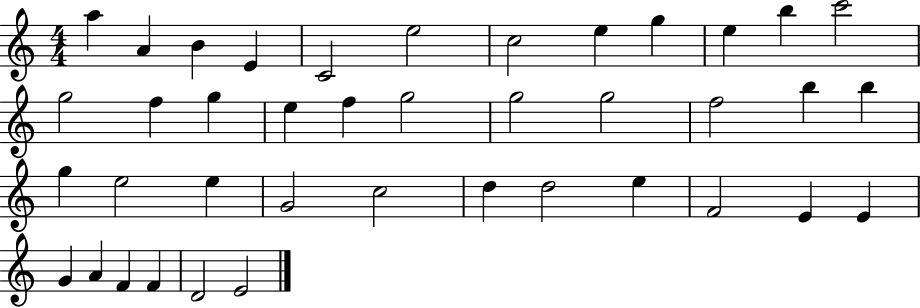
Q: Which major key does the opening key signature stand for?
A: C major